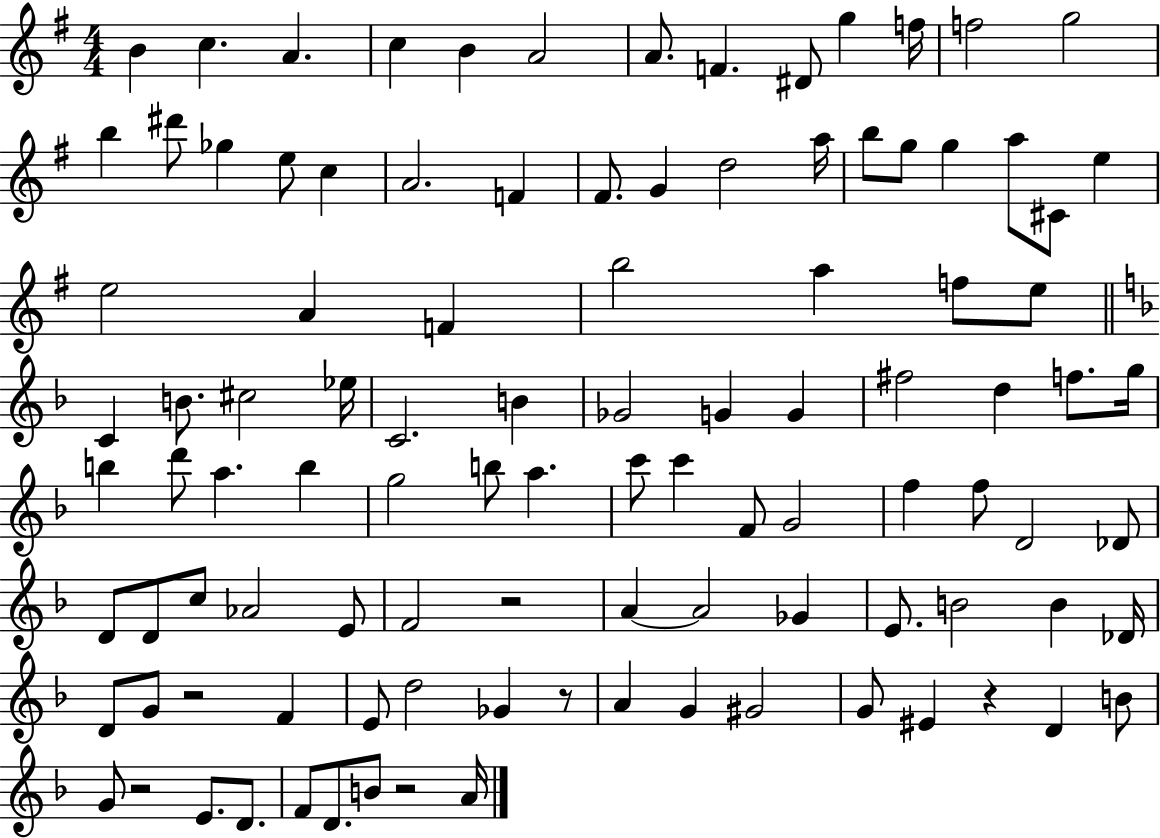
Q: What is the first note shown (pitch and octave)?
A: B4